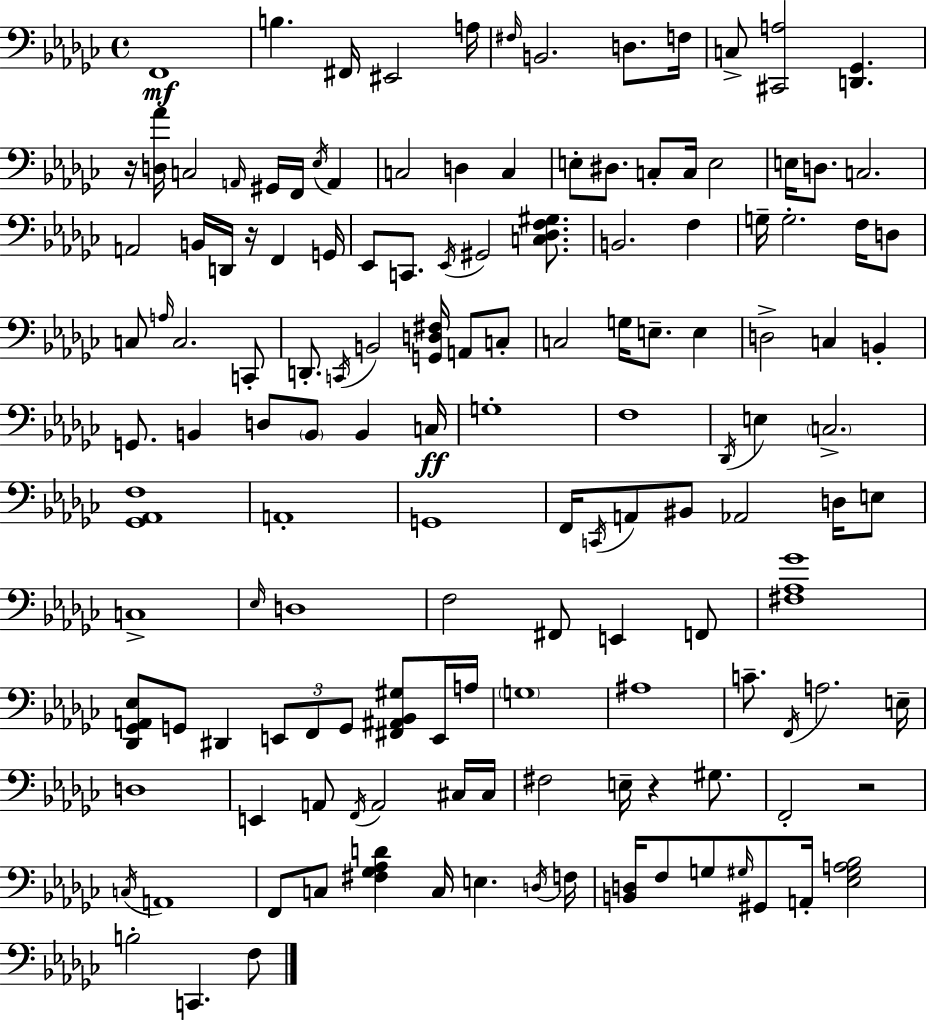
X:1
T:
M:C
L:1/8
K:Ebm clef=bass
!mf!F,,8 | =B,3 ^F,,/2 ^E,,4 =A,/2 | {^F,/2} =B,,6 =D,3/2 =F,/2 | !accent!=C, [^C,,=A,]4 [=D,,G,,]3 |
z/2 [=D,A]/2 =C,4 {=A,,/2} ^G,,/2 F,,/2 {/E,/2} =A,,2 | =C,4 =D,2 =C,2 | .=E, ^D,3/2 .=C, =C,/2 =E,4 | =E,/2 =D,3/2 =C,6 |
=A,,4 =B,,/2 =D,,/2 z/2 F,,2 =G,,/2 | E,, =C,,3/2 {/E,,/2} ^G,,4 [=C,D,F,^G,]3/2 | =B,,6 F,2 | !tenuto!=G,/2 .=G,6 F,/2 =D, |
=C, {=A,/2} =C,6 .=C,, | .=D,,3/2 {/=C,,/2} =B,,4 [=G,,=D,^F,]/2 =A,, .=C, | =C,4 =G,/2 !tenuto!=E,3/2 =E,2 | !accent!=D,4 =C,2 .=B,,2 |
=G,,3/2 =B,,2 =D, =B,, =B,,2 !ff!=C,/2 | .=G,8 | F,8 | {/D,,/2} =E,2 !accent!=C,6 |
[G,,A,,F,]8 | .=A,,8 | =G,,8 | F,,/2 {/=C,,/2} =A,, ^B,, _A,,4 =D,/2 =E, |
!accent!=C,8 | {E,/2} =D,8 | F,4 ^F,, =E,,2 =F,, | [^F,A,G]8 |
[D,,G,,=A,,E,] =G,, ^D,,2 (3=E,, F,, =G,, [^F,,^A,,B,,^G,] =E,,/2 =A,/2 | =G,8 | ^A,8 | !tenuto!=C3/2 {/F,,/2} =A,6 !tenuto!=E,/2 |
=D,8 | =E,,2 =A,, {/F,,/2} =A,,4 ^C,/2 ^C,/2 | ^F,4 !tenuto!=E,/2 z2 ^G,3/2 | .F,,4 z4 |
{/=C,/2} =A,,8 | F,, =C, [^F,G,A,=D]2 =C,/2 =E,3 {/=D,/2} =F,/2 | [=B,,=D,]/2 F, =G, {^G,/2} ^G,, .=A,,/2 [E,^G,=A,_B,]4 | .=B,4 =C,,3 F, |]